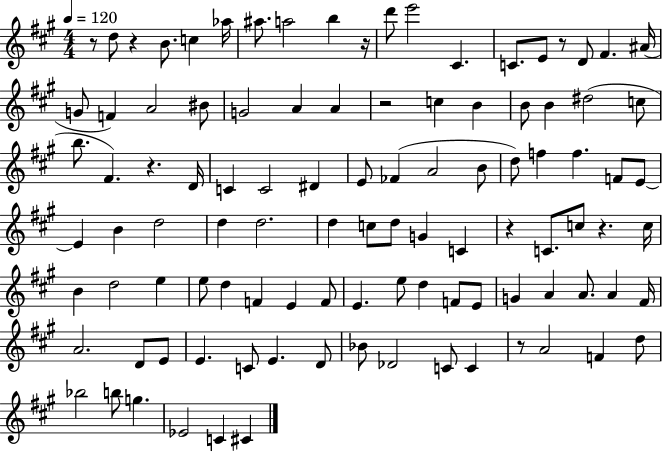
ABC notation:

X:1
T:
M:4/4
L:1/8
Q:1/4=120
K:A
z d z2 B3/2 =c2 _a/2 | ^a3/2 =a4 b2 z/2 | d' e'4 C3 | =C3/2 E z D F3 (^A/2 |
=G =F2) A4 ^B | =G4 A2 A2 | z4 =c2 B2 | B B2 (^d4 =c |
b3/2 F3) z3 D/2 | =C2 =C4 ^D2 | E (_F2 A4 B | d) =f2 =f3 =F E- |
E2 B2 d4 | d2 d6 | d2 =c d =G2 =C2 | z2 =C3/2 =c z3 =c/2 |
B2 d4 e2 | e d2 =F2 E2 =F | E3 e d2 =F E | =G2 A2 A3/2 A2 F/2 |
A6 D E | E3 =C E3 D | _B _D4 =C =C2 | z A4 =F2 d |
_b4 =b =g3 | _E4 =C2 ^C2 |]